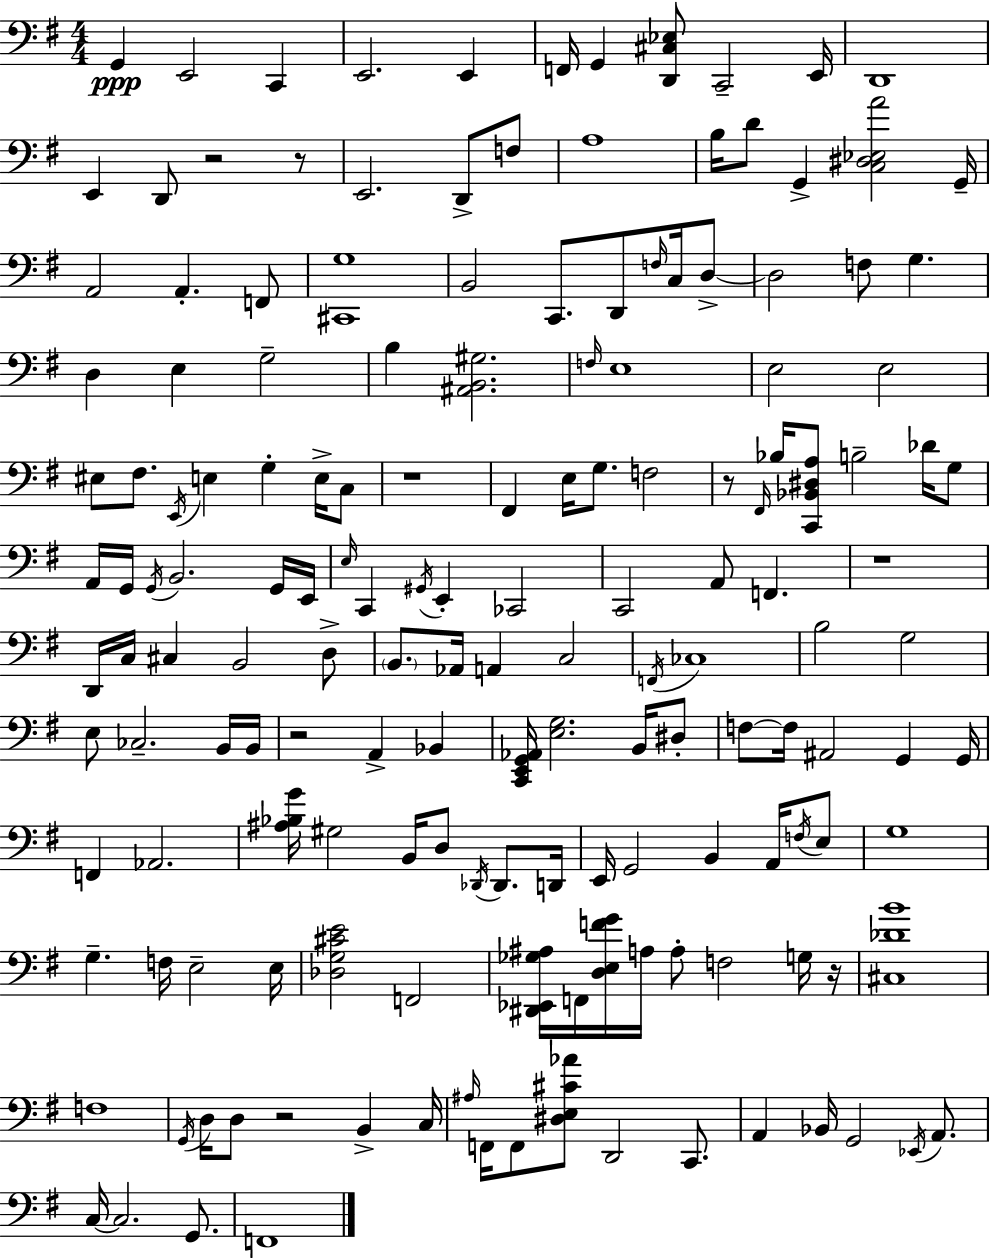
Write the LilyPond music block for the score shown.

{
  \clef bass
  \numericTimeSignature
  \time 4/4
  \key e \minor
  g,4\ppp e,2 c,4 | e,2. e,4 | f,16 g,4 <d, cis ees>8 c,2-- e,16 | d,1 | \break e,4 d,8 r2 r8 | e,2. d,8-> f8 | a1 | b16 d'8 g,4-> <c dis ees a'>2 g,16-- | \break a,2 a,4.-. f,8 | <cis, g>1 | b,2 c,8. d,8 \grace { f16 } c16 d8->~ | d2 f8 g4. | \break d4 e4 g2-- | b4 <ais, b, gis>2. | \grace { f16 } e1 | e2 e2 | \break eis8 fis8. \acciaccatura { e,16 } e4 g4-. e16-> c8 | r1 | fis,4 e16 g8. f2 | r8 \grace { fis,16 } bes16 <c, bes, dis a>8 b2-- des'16 g8 | \break a,16 g,16 \acciaccatura { g,16 } b,2. g,16 e,16 | \grace { e16 } c,4 \acciaccatura { gis,16 } e,4-. ces,2 | c,2 a,8 f,4. | r1 | \break d,16 c16 cis4 b,2 d8-> | \parenthesize b,8. aes,16 a,4 c2 | \acciaccatura { f,16 } ces1 | b2 g2 | \break e8 ces2.-- b,16 b,16 | r2 a,4-> bes,4 | <c, e, g, aes,>16 <e g>2. b,16 dis8-. | f8~ f16 ais,2 g,4 g,16 | \break f,4 aes,2. | <ais bes g'>16 gis2 b,16 d8 \acciaccatura { des,16 } des,8. d,16 | e,16 g,2 b,4 a,16 \acciaccatura { f16 } e8 | g1 | \break g4.-- f16 e2-- e16 | <des g cis' e'>2 f,2 | <dis, ees, ges ais>16 f,16 <d e f' g'>16 a16 a8-. f2 g16 r16 | <cis des' b'>1 | \break f1 | \acciaccatura { g,16 } d16 d8 r2 b,4-> c16 | \grace { ais16 } f,16 f,8 <dis e cis' aes'>8 d,2 c,8. | a,4 bes,16 g,2 \acciaccatura { ees,16 } a,8. | \break c16~ c2. g,8. | f,1 | \bar "|."
}